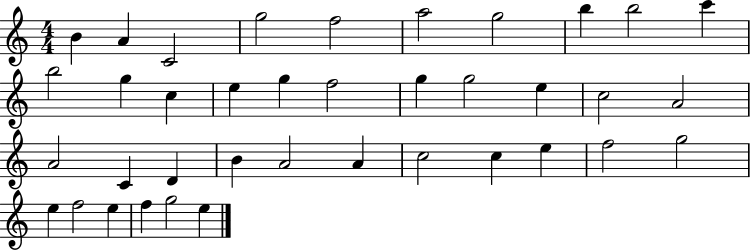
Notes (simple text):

B4/q A4/q C4/h G5/h F5/h A5/h G5/h B5/q B5/h C6/q B5/h G5/q C5/q E5/q G5/q F5/h G5/q G5/h E5/q C5/h A4/h A4/h C4/q D4/q B4/q A4/h A4/q C5/h C5/q E5/q F5/h G5/h E5/q F5/h E5/q F5/q G5/h E5/q